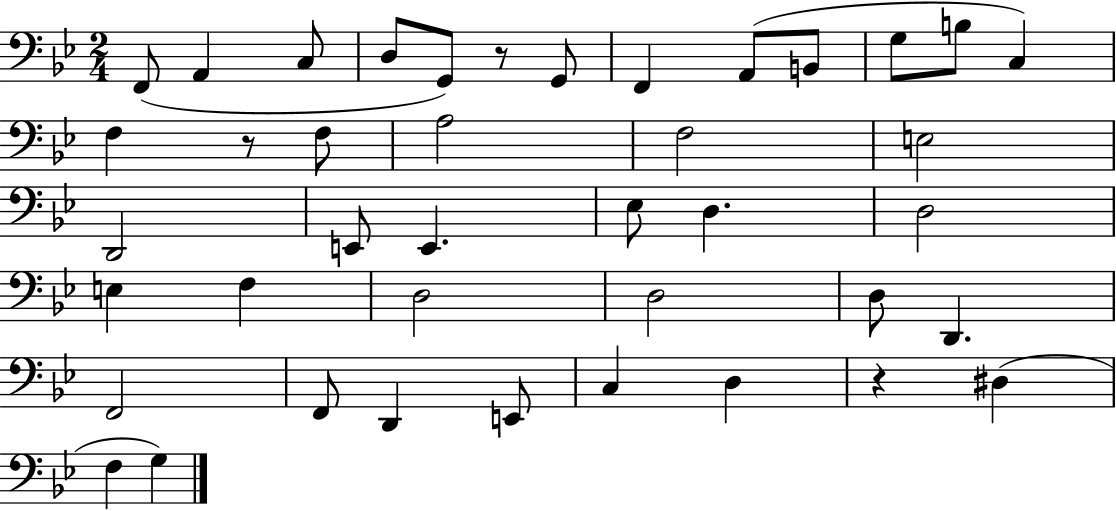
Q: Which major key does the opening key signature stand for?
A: Bb major